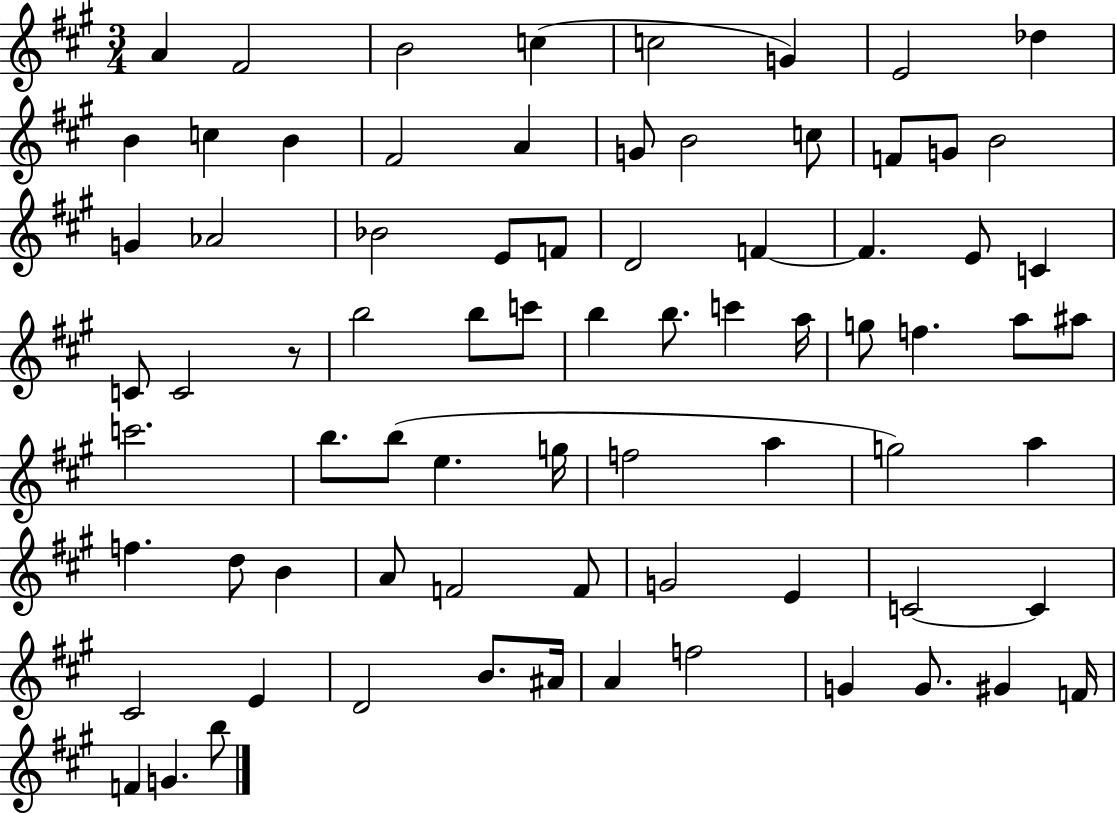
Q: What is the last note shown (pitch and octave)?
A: B5